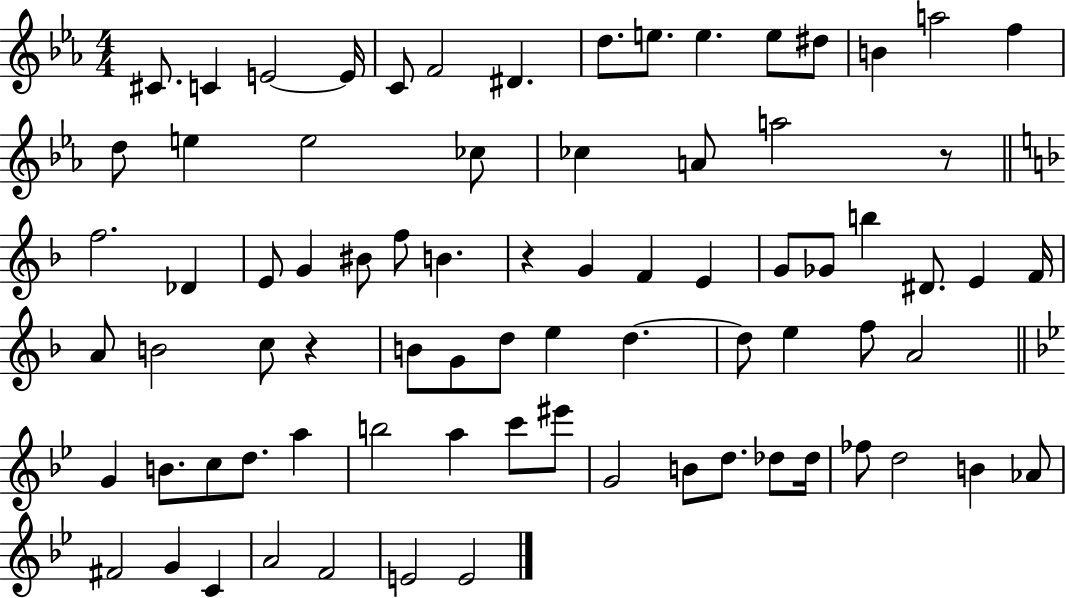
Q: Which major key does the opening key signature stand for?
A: Eb major